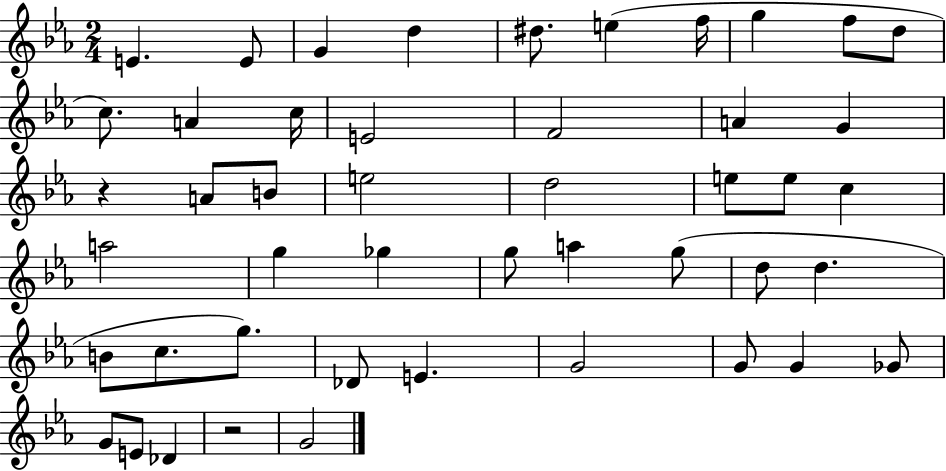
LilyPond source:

{
  \clef treble
  \numericTimeSignature
  \time 2/4
  \key ees \major
  e'4. e'8 | g'4 d''4 | dis''8. e''4( f''16 | g''4 f''8 d''8 | \break c''8.) a'4 c''16 | e'2 | f'2 | a'4 g'4 | \break r4 a'8 b'8 | e''2 | d''2 | e''8 e''8 c''4 | \break a''2 | g''4 ges''4 | g''8 a''4 g''8( | d''8 d''4. | \break b'8 c''8. g''8.) | des'8 e'4. | g'2 | g'8 g'4 ges'8 | \break g'8 e'8 des'4 | r2 | g'2 | \bar "|."
}